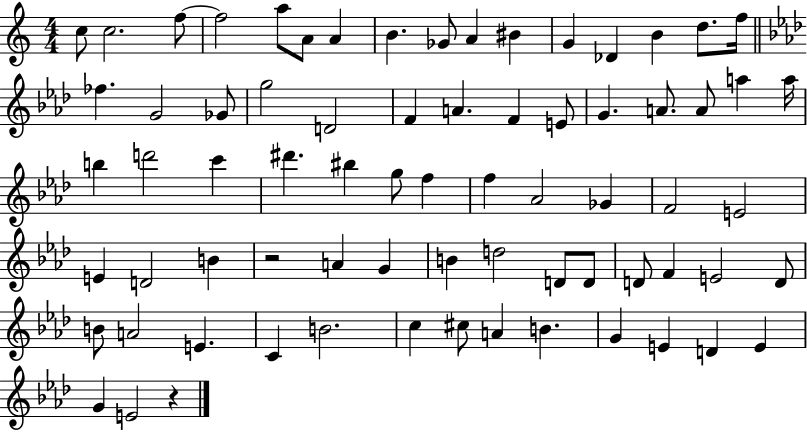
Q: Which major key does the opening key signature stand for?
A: C major